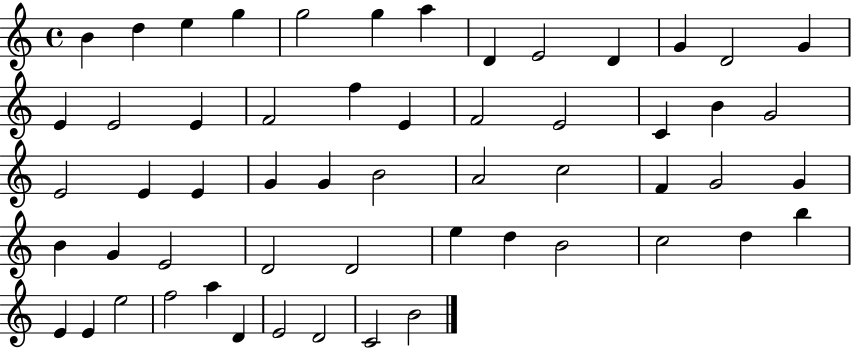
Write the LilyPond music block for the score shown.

{
  \clef treble
  \time 4/4
  \defaultTimeSignature
  \key c \major
  b'4 d''4 e''4 g''4 | g''2 g''4 a''4 | d'4 e'2 d'4 | g'4 d'2 g'4 | \break e'4 e'2 e'4 | f'2 f''4 e'4 | f'2 e'2 | c'4 b'4 g'2 | \break e'2 e'4 e'4 | g'4 g'4 b'2 | a'2 c''2 | f'4 g'2 g'4 | \break b'4 g'4 e'2 | d'2 d'2 | e''4 d''4 b'2 | c''2 d''4 b''4 | \break e'4 e'4 e''2 | f''2 a''4 d'4 | e'2 d'2 | c'2 b'2 | \break \bar "|."
}